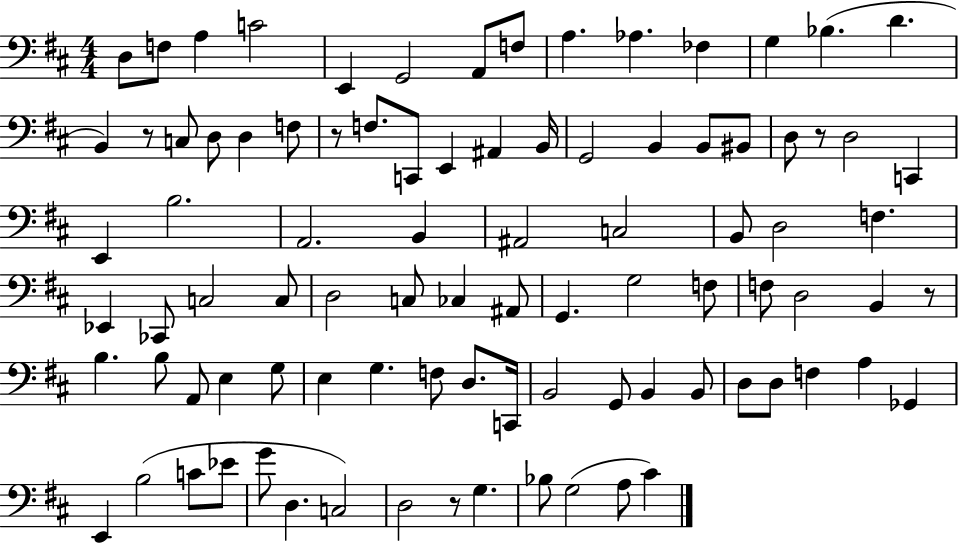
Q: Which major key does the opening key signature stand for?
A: D major